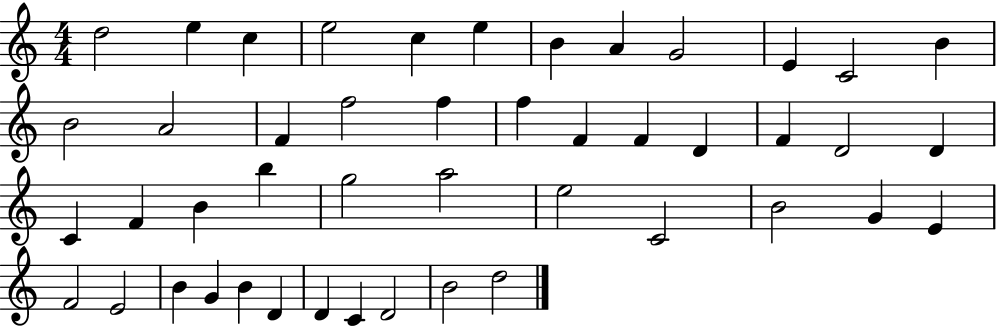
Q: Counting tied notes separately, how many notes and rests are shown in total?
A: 46